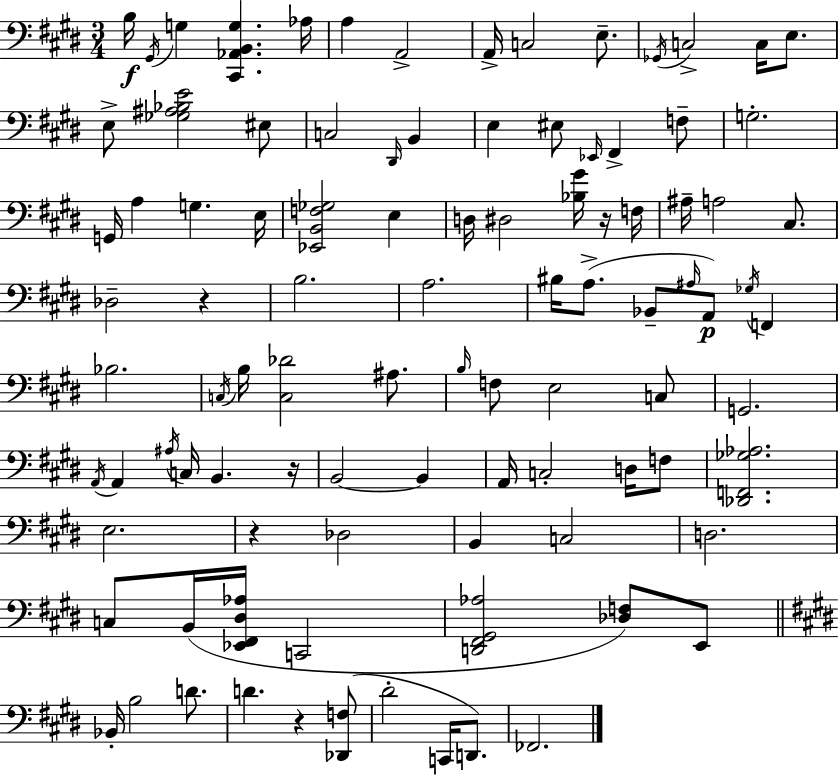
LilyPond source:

{
  \clef bass
  \numericTimeSignature
  \time 3/4
  \key e \major
  b16\f \acciaccatura { gis,16 } g4 <cis, aes, b, g>4. aes16 | a4 a,2-> | a,16-> c2 e8.-- | \acciaccatura { ges,16 } c2-> c16 e8. | \break e8-> <ges ais bes e'>2 eis8 | c2 \grace { dis,16 } b,4 | e4 eis8 \grace { ees,16 } fis,4-> f8-- | g2.-. | \break g,16 a4 g4. e16 | <ees, b, f ges>2 e4 | d16 dis2 <bes gis'>16 r16 f16 | ais16-- a2 cis8. | \break des2-- r4 | b2. | a2. | bis16 a8.->( bes,8-- \grace { ais16 } a,8\p) \acciaccatura { ges16 } f,4 | \break bes2. | \acciaccatura { c16 } b16 <c des'>2 ais8. | \grace { b16 } f8 e2 c8 | g,2. | \break \acciaccatura { a,16 } a,4 \acciaccatura { ais16 } c16 b,4. r16 | b,2~ b,4 | a,16 c2-. d16 f8 | <des, f, ges aes>2. | \break e2. | r4 des2 | b,4 c2 | d2. | \break c8 b,16( <ees, fis, dis aes>16 c,2 | <d, fis, gis, aes>2 <des f>8) e,8 | \bar "||" \break \key e \major bes,16-. b2 d'8. | d'4. r4 <des, f>8( | dis'2-. c,16 d,8.) | fes,2. | \break \bar "|."
}